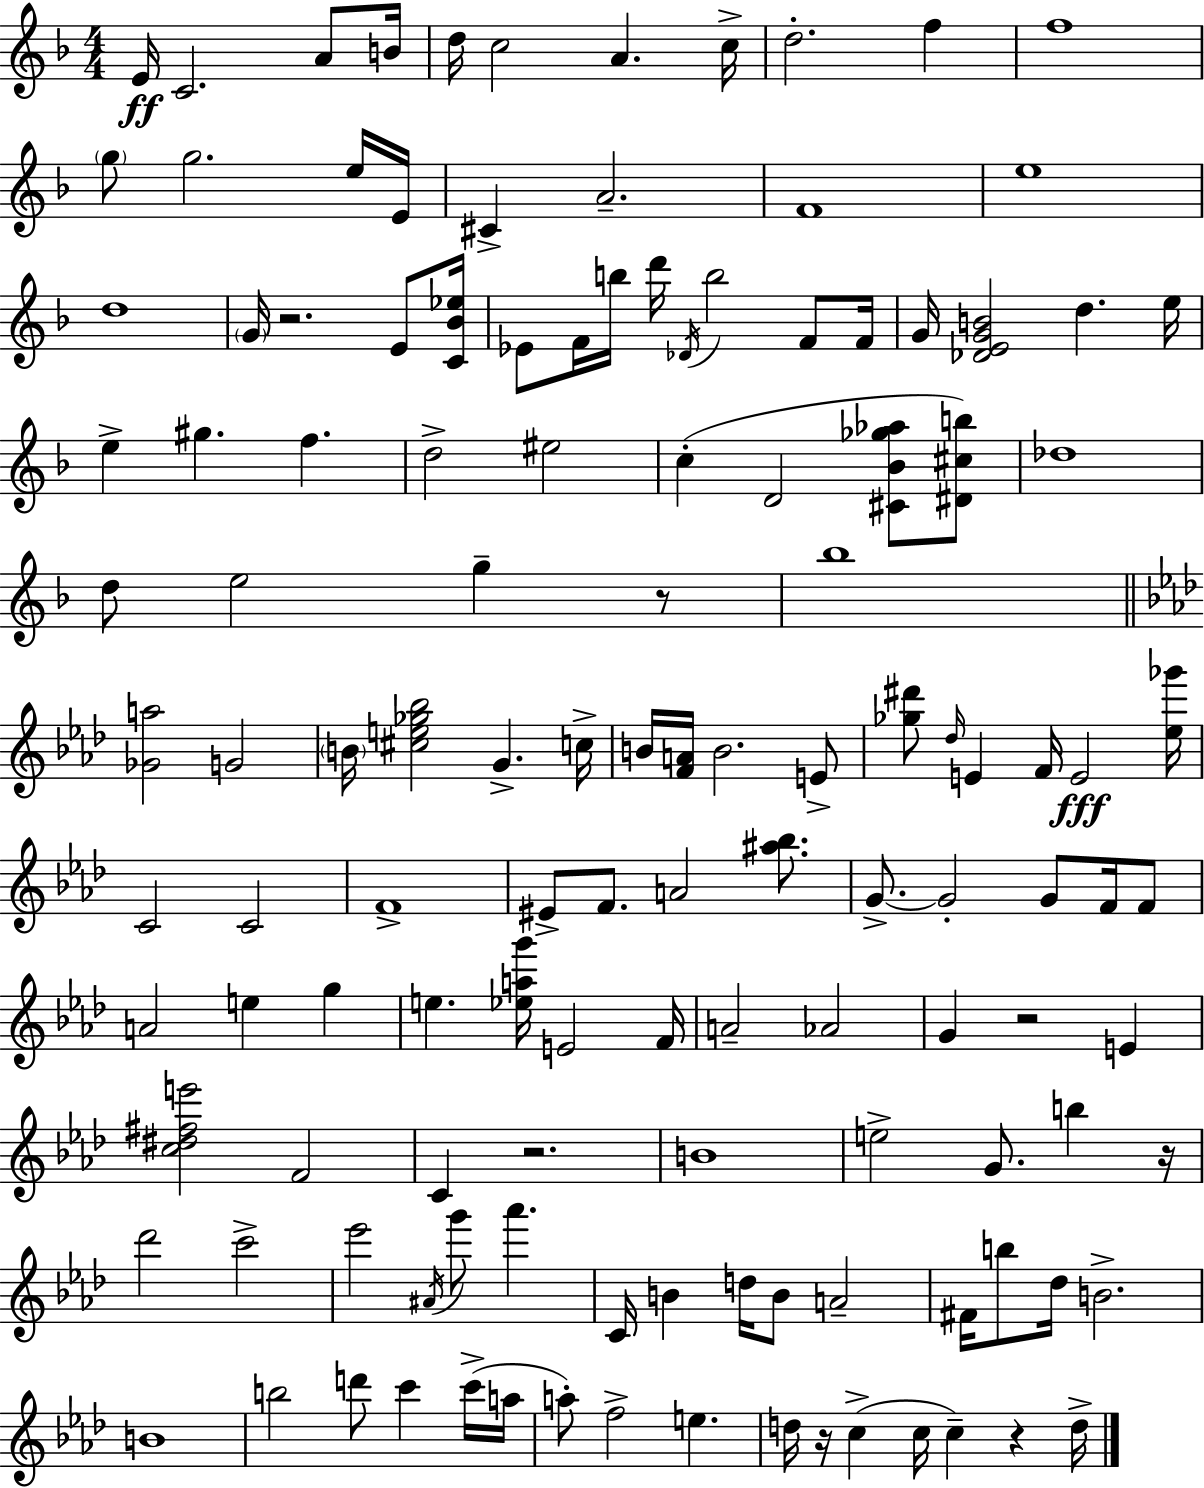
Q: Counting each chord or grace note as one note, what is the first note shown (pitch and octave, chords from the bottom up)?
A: E4